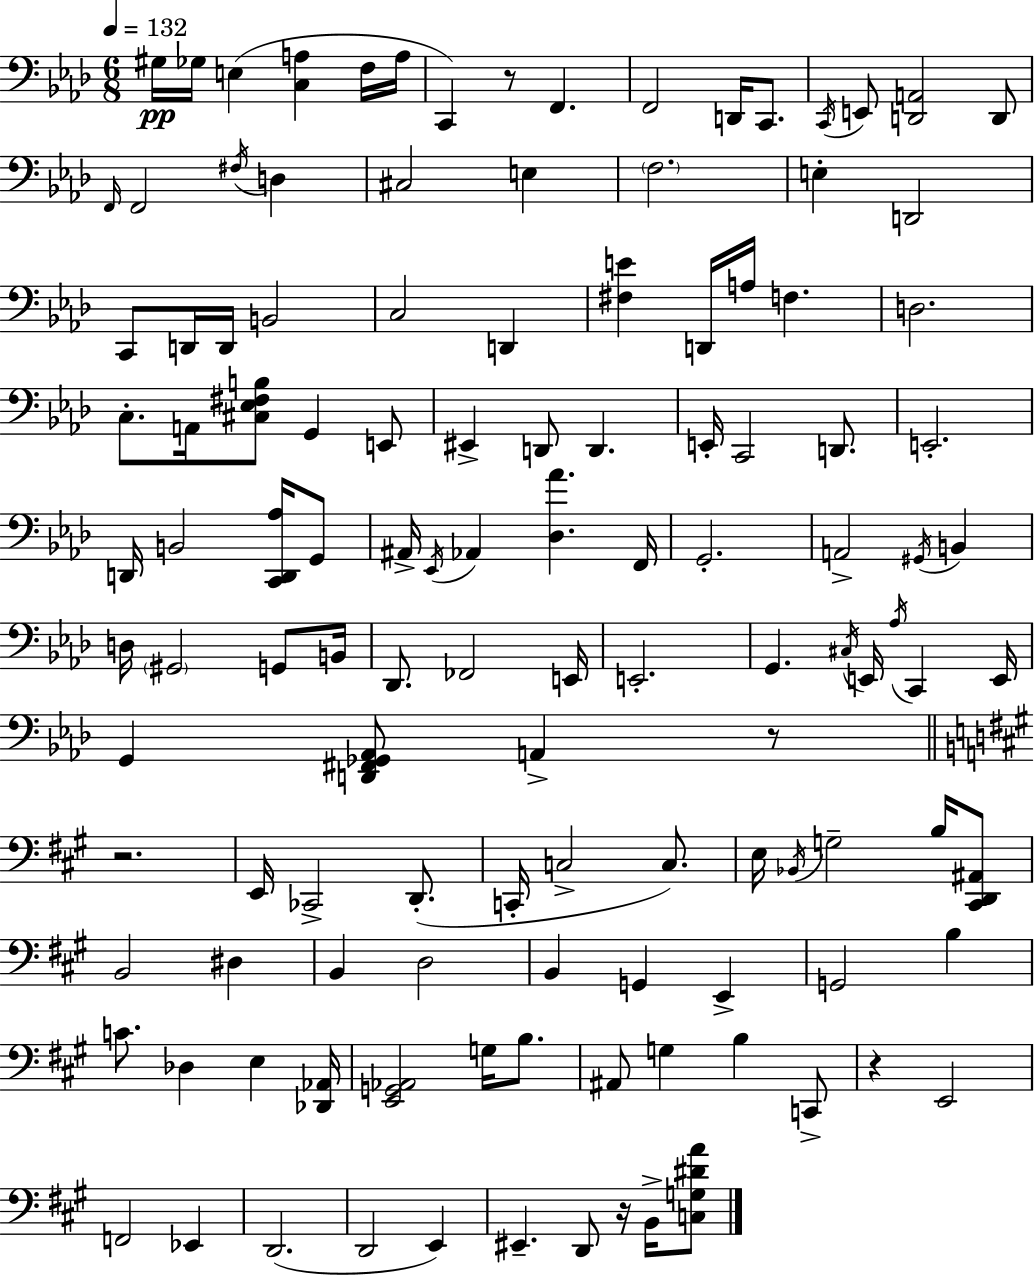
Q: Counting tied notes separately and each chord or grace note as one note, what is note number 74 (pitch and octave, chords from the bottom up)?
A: E2